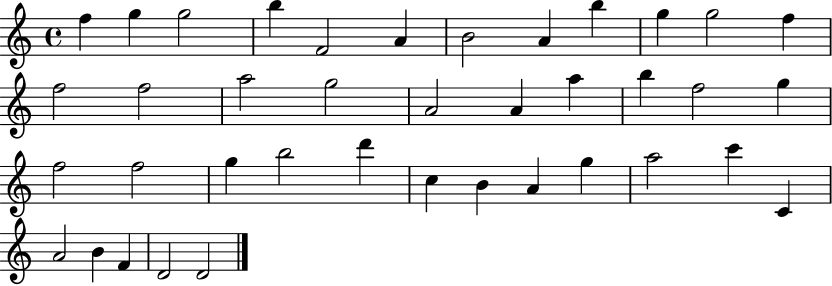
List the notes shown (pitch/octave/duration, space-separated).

F5/q G5/q G5/h B5/q F4/h A4/q B4/h A4/q B5/q G5/q G5/h F5/q F5/h F5/h A5/h G5/h A4/h A4/q A5/q B5/q F5/h G5/q F5/h F5/h G5/q B5/h D6/q C5/q B4/q A4/q G5/q A5/h C6/q C4/q A4/h B4/q F4/q D4/h D4/h